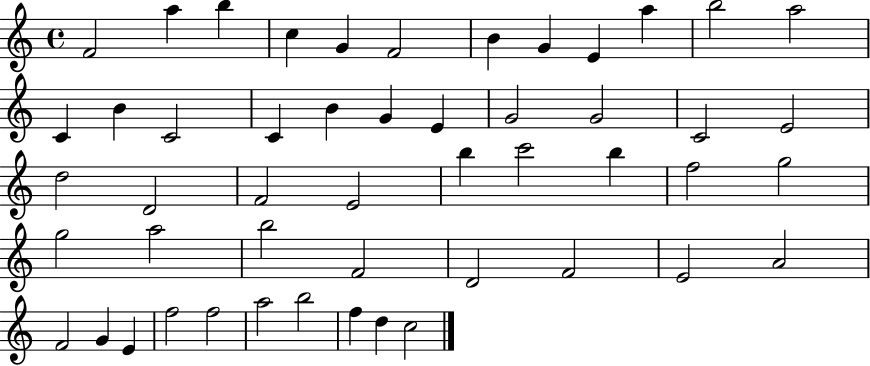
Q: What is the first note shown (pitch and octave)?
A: F4